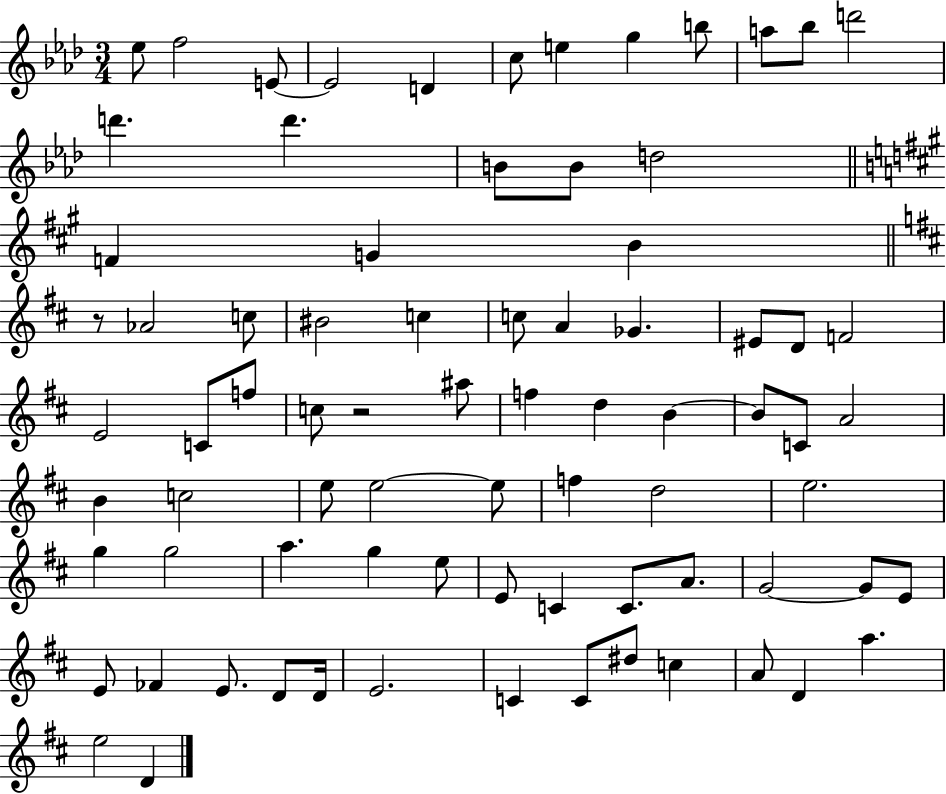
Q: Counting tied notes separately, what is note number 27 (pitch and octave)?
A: Gb4